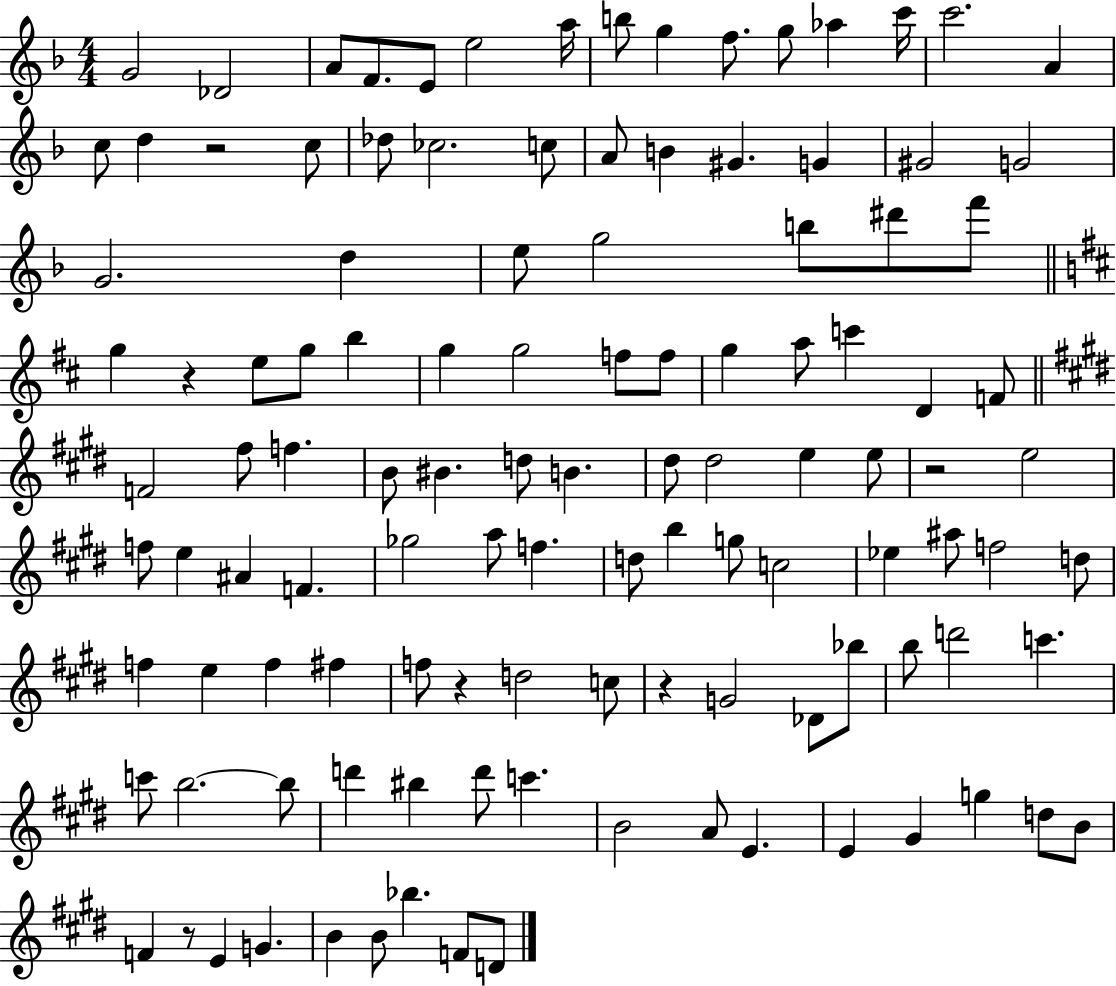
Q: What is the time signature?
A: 4/4